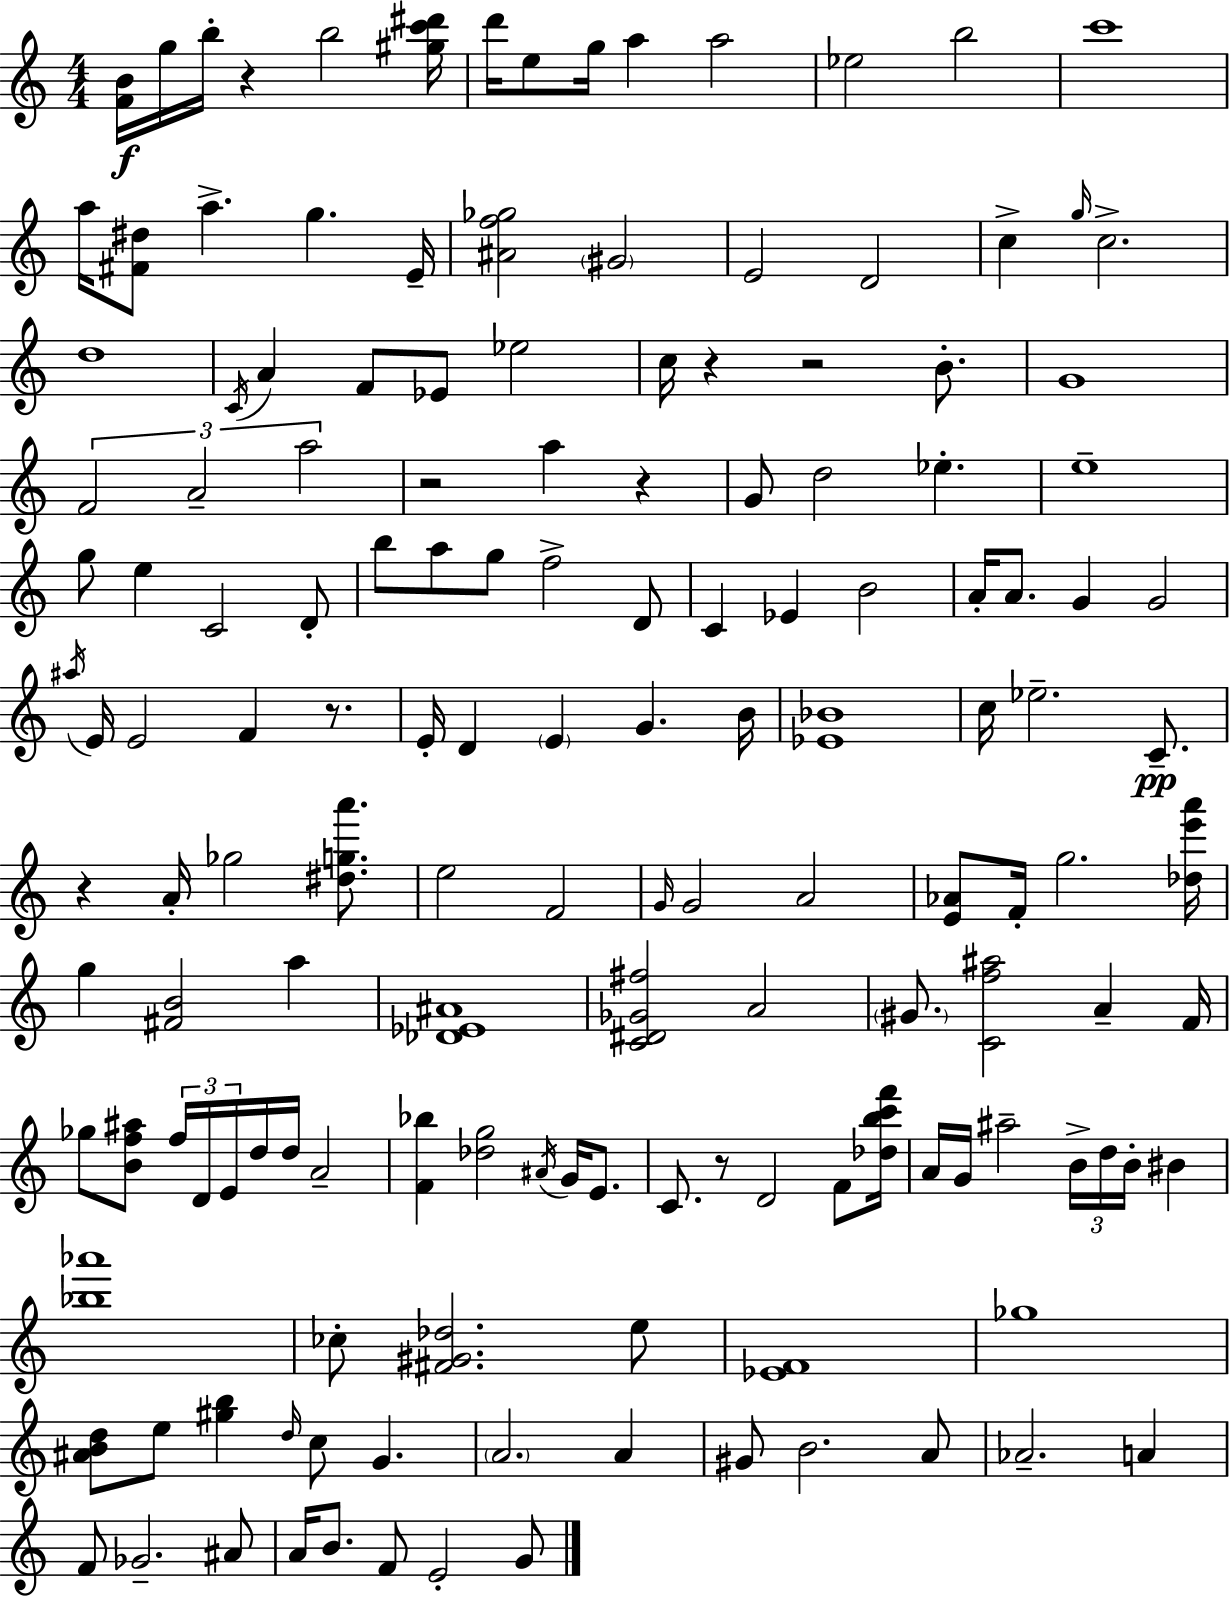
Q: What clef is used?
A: treble